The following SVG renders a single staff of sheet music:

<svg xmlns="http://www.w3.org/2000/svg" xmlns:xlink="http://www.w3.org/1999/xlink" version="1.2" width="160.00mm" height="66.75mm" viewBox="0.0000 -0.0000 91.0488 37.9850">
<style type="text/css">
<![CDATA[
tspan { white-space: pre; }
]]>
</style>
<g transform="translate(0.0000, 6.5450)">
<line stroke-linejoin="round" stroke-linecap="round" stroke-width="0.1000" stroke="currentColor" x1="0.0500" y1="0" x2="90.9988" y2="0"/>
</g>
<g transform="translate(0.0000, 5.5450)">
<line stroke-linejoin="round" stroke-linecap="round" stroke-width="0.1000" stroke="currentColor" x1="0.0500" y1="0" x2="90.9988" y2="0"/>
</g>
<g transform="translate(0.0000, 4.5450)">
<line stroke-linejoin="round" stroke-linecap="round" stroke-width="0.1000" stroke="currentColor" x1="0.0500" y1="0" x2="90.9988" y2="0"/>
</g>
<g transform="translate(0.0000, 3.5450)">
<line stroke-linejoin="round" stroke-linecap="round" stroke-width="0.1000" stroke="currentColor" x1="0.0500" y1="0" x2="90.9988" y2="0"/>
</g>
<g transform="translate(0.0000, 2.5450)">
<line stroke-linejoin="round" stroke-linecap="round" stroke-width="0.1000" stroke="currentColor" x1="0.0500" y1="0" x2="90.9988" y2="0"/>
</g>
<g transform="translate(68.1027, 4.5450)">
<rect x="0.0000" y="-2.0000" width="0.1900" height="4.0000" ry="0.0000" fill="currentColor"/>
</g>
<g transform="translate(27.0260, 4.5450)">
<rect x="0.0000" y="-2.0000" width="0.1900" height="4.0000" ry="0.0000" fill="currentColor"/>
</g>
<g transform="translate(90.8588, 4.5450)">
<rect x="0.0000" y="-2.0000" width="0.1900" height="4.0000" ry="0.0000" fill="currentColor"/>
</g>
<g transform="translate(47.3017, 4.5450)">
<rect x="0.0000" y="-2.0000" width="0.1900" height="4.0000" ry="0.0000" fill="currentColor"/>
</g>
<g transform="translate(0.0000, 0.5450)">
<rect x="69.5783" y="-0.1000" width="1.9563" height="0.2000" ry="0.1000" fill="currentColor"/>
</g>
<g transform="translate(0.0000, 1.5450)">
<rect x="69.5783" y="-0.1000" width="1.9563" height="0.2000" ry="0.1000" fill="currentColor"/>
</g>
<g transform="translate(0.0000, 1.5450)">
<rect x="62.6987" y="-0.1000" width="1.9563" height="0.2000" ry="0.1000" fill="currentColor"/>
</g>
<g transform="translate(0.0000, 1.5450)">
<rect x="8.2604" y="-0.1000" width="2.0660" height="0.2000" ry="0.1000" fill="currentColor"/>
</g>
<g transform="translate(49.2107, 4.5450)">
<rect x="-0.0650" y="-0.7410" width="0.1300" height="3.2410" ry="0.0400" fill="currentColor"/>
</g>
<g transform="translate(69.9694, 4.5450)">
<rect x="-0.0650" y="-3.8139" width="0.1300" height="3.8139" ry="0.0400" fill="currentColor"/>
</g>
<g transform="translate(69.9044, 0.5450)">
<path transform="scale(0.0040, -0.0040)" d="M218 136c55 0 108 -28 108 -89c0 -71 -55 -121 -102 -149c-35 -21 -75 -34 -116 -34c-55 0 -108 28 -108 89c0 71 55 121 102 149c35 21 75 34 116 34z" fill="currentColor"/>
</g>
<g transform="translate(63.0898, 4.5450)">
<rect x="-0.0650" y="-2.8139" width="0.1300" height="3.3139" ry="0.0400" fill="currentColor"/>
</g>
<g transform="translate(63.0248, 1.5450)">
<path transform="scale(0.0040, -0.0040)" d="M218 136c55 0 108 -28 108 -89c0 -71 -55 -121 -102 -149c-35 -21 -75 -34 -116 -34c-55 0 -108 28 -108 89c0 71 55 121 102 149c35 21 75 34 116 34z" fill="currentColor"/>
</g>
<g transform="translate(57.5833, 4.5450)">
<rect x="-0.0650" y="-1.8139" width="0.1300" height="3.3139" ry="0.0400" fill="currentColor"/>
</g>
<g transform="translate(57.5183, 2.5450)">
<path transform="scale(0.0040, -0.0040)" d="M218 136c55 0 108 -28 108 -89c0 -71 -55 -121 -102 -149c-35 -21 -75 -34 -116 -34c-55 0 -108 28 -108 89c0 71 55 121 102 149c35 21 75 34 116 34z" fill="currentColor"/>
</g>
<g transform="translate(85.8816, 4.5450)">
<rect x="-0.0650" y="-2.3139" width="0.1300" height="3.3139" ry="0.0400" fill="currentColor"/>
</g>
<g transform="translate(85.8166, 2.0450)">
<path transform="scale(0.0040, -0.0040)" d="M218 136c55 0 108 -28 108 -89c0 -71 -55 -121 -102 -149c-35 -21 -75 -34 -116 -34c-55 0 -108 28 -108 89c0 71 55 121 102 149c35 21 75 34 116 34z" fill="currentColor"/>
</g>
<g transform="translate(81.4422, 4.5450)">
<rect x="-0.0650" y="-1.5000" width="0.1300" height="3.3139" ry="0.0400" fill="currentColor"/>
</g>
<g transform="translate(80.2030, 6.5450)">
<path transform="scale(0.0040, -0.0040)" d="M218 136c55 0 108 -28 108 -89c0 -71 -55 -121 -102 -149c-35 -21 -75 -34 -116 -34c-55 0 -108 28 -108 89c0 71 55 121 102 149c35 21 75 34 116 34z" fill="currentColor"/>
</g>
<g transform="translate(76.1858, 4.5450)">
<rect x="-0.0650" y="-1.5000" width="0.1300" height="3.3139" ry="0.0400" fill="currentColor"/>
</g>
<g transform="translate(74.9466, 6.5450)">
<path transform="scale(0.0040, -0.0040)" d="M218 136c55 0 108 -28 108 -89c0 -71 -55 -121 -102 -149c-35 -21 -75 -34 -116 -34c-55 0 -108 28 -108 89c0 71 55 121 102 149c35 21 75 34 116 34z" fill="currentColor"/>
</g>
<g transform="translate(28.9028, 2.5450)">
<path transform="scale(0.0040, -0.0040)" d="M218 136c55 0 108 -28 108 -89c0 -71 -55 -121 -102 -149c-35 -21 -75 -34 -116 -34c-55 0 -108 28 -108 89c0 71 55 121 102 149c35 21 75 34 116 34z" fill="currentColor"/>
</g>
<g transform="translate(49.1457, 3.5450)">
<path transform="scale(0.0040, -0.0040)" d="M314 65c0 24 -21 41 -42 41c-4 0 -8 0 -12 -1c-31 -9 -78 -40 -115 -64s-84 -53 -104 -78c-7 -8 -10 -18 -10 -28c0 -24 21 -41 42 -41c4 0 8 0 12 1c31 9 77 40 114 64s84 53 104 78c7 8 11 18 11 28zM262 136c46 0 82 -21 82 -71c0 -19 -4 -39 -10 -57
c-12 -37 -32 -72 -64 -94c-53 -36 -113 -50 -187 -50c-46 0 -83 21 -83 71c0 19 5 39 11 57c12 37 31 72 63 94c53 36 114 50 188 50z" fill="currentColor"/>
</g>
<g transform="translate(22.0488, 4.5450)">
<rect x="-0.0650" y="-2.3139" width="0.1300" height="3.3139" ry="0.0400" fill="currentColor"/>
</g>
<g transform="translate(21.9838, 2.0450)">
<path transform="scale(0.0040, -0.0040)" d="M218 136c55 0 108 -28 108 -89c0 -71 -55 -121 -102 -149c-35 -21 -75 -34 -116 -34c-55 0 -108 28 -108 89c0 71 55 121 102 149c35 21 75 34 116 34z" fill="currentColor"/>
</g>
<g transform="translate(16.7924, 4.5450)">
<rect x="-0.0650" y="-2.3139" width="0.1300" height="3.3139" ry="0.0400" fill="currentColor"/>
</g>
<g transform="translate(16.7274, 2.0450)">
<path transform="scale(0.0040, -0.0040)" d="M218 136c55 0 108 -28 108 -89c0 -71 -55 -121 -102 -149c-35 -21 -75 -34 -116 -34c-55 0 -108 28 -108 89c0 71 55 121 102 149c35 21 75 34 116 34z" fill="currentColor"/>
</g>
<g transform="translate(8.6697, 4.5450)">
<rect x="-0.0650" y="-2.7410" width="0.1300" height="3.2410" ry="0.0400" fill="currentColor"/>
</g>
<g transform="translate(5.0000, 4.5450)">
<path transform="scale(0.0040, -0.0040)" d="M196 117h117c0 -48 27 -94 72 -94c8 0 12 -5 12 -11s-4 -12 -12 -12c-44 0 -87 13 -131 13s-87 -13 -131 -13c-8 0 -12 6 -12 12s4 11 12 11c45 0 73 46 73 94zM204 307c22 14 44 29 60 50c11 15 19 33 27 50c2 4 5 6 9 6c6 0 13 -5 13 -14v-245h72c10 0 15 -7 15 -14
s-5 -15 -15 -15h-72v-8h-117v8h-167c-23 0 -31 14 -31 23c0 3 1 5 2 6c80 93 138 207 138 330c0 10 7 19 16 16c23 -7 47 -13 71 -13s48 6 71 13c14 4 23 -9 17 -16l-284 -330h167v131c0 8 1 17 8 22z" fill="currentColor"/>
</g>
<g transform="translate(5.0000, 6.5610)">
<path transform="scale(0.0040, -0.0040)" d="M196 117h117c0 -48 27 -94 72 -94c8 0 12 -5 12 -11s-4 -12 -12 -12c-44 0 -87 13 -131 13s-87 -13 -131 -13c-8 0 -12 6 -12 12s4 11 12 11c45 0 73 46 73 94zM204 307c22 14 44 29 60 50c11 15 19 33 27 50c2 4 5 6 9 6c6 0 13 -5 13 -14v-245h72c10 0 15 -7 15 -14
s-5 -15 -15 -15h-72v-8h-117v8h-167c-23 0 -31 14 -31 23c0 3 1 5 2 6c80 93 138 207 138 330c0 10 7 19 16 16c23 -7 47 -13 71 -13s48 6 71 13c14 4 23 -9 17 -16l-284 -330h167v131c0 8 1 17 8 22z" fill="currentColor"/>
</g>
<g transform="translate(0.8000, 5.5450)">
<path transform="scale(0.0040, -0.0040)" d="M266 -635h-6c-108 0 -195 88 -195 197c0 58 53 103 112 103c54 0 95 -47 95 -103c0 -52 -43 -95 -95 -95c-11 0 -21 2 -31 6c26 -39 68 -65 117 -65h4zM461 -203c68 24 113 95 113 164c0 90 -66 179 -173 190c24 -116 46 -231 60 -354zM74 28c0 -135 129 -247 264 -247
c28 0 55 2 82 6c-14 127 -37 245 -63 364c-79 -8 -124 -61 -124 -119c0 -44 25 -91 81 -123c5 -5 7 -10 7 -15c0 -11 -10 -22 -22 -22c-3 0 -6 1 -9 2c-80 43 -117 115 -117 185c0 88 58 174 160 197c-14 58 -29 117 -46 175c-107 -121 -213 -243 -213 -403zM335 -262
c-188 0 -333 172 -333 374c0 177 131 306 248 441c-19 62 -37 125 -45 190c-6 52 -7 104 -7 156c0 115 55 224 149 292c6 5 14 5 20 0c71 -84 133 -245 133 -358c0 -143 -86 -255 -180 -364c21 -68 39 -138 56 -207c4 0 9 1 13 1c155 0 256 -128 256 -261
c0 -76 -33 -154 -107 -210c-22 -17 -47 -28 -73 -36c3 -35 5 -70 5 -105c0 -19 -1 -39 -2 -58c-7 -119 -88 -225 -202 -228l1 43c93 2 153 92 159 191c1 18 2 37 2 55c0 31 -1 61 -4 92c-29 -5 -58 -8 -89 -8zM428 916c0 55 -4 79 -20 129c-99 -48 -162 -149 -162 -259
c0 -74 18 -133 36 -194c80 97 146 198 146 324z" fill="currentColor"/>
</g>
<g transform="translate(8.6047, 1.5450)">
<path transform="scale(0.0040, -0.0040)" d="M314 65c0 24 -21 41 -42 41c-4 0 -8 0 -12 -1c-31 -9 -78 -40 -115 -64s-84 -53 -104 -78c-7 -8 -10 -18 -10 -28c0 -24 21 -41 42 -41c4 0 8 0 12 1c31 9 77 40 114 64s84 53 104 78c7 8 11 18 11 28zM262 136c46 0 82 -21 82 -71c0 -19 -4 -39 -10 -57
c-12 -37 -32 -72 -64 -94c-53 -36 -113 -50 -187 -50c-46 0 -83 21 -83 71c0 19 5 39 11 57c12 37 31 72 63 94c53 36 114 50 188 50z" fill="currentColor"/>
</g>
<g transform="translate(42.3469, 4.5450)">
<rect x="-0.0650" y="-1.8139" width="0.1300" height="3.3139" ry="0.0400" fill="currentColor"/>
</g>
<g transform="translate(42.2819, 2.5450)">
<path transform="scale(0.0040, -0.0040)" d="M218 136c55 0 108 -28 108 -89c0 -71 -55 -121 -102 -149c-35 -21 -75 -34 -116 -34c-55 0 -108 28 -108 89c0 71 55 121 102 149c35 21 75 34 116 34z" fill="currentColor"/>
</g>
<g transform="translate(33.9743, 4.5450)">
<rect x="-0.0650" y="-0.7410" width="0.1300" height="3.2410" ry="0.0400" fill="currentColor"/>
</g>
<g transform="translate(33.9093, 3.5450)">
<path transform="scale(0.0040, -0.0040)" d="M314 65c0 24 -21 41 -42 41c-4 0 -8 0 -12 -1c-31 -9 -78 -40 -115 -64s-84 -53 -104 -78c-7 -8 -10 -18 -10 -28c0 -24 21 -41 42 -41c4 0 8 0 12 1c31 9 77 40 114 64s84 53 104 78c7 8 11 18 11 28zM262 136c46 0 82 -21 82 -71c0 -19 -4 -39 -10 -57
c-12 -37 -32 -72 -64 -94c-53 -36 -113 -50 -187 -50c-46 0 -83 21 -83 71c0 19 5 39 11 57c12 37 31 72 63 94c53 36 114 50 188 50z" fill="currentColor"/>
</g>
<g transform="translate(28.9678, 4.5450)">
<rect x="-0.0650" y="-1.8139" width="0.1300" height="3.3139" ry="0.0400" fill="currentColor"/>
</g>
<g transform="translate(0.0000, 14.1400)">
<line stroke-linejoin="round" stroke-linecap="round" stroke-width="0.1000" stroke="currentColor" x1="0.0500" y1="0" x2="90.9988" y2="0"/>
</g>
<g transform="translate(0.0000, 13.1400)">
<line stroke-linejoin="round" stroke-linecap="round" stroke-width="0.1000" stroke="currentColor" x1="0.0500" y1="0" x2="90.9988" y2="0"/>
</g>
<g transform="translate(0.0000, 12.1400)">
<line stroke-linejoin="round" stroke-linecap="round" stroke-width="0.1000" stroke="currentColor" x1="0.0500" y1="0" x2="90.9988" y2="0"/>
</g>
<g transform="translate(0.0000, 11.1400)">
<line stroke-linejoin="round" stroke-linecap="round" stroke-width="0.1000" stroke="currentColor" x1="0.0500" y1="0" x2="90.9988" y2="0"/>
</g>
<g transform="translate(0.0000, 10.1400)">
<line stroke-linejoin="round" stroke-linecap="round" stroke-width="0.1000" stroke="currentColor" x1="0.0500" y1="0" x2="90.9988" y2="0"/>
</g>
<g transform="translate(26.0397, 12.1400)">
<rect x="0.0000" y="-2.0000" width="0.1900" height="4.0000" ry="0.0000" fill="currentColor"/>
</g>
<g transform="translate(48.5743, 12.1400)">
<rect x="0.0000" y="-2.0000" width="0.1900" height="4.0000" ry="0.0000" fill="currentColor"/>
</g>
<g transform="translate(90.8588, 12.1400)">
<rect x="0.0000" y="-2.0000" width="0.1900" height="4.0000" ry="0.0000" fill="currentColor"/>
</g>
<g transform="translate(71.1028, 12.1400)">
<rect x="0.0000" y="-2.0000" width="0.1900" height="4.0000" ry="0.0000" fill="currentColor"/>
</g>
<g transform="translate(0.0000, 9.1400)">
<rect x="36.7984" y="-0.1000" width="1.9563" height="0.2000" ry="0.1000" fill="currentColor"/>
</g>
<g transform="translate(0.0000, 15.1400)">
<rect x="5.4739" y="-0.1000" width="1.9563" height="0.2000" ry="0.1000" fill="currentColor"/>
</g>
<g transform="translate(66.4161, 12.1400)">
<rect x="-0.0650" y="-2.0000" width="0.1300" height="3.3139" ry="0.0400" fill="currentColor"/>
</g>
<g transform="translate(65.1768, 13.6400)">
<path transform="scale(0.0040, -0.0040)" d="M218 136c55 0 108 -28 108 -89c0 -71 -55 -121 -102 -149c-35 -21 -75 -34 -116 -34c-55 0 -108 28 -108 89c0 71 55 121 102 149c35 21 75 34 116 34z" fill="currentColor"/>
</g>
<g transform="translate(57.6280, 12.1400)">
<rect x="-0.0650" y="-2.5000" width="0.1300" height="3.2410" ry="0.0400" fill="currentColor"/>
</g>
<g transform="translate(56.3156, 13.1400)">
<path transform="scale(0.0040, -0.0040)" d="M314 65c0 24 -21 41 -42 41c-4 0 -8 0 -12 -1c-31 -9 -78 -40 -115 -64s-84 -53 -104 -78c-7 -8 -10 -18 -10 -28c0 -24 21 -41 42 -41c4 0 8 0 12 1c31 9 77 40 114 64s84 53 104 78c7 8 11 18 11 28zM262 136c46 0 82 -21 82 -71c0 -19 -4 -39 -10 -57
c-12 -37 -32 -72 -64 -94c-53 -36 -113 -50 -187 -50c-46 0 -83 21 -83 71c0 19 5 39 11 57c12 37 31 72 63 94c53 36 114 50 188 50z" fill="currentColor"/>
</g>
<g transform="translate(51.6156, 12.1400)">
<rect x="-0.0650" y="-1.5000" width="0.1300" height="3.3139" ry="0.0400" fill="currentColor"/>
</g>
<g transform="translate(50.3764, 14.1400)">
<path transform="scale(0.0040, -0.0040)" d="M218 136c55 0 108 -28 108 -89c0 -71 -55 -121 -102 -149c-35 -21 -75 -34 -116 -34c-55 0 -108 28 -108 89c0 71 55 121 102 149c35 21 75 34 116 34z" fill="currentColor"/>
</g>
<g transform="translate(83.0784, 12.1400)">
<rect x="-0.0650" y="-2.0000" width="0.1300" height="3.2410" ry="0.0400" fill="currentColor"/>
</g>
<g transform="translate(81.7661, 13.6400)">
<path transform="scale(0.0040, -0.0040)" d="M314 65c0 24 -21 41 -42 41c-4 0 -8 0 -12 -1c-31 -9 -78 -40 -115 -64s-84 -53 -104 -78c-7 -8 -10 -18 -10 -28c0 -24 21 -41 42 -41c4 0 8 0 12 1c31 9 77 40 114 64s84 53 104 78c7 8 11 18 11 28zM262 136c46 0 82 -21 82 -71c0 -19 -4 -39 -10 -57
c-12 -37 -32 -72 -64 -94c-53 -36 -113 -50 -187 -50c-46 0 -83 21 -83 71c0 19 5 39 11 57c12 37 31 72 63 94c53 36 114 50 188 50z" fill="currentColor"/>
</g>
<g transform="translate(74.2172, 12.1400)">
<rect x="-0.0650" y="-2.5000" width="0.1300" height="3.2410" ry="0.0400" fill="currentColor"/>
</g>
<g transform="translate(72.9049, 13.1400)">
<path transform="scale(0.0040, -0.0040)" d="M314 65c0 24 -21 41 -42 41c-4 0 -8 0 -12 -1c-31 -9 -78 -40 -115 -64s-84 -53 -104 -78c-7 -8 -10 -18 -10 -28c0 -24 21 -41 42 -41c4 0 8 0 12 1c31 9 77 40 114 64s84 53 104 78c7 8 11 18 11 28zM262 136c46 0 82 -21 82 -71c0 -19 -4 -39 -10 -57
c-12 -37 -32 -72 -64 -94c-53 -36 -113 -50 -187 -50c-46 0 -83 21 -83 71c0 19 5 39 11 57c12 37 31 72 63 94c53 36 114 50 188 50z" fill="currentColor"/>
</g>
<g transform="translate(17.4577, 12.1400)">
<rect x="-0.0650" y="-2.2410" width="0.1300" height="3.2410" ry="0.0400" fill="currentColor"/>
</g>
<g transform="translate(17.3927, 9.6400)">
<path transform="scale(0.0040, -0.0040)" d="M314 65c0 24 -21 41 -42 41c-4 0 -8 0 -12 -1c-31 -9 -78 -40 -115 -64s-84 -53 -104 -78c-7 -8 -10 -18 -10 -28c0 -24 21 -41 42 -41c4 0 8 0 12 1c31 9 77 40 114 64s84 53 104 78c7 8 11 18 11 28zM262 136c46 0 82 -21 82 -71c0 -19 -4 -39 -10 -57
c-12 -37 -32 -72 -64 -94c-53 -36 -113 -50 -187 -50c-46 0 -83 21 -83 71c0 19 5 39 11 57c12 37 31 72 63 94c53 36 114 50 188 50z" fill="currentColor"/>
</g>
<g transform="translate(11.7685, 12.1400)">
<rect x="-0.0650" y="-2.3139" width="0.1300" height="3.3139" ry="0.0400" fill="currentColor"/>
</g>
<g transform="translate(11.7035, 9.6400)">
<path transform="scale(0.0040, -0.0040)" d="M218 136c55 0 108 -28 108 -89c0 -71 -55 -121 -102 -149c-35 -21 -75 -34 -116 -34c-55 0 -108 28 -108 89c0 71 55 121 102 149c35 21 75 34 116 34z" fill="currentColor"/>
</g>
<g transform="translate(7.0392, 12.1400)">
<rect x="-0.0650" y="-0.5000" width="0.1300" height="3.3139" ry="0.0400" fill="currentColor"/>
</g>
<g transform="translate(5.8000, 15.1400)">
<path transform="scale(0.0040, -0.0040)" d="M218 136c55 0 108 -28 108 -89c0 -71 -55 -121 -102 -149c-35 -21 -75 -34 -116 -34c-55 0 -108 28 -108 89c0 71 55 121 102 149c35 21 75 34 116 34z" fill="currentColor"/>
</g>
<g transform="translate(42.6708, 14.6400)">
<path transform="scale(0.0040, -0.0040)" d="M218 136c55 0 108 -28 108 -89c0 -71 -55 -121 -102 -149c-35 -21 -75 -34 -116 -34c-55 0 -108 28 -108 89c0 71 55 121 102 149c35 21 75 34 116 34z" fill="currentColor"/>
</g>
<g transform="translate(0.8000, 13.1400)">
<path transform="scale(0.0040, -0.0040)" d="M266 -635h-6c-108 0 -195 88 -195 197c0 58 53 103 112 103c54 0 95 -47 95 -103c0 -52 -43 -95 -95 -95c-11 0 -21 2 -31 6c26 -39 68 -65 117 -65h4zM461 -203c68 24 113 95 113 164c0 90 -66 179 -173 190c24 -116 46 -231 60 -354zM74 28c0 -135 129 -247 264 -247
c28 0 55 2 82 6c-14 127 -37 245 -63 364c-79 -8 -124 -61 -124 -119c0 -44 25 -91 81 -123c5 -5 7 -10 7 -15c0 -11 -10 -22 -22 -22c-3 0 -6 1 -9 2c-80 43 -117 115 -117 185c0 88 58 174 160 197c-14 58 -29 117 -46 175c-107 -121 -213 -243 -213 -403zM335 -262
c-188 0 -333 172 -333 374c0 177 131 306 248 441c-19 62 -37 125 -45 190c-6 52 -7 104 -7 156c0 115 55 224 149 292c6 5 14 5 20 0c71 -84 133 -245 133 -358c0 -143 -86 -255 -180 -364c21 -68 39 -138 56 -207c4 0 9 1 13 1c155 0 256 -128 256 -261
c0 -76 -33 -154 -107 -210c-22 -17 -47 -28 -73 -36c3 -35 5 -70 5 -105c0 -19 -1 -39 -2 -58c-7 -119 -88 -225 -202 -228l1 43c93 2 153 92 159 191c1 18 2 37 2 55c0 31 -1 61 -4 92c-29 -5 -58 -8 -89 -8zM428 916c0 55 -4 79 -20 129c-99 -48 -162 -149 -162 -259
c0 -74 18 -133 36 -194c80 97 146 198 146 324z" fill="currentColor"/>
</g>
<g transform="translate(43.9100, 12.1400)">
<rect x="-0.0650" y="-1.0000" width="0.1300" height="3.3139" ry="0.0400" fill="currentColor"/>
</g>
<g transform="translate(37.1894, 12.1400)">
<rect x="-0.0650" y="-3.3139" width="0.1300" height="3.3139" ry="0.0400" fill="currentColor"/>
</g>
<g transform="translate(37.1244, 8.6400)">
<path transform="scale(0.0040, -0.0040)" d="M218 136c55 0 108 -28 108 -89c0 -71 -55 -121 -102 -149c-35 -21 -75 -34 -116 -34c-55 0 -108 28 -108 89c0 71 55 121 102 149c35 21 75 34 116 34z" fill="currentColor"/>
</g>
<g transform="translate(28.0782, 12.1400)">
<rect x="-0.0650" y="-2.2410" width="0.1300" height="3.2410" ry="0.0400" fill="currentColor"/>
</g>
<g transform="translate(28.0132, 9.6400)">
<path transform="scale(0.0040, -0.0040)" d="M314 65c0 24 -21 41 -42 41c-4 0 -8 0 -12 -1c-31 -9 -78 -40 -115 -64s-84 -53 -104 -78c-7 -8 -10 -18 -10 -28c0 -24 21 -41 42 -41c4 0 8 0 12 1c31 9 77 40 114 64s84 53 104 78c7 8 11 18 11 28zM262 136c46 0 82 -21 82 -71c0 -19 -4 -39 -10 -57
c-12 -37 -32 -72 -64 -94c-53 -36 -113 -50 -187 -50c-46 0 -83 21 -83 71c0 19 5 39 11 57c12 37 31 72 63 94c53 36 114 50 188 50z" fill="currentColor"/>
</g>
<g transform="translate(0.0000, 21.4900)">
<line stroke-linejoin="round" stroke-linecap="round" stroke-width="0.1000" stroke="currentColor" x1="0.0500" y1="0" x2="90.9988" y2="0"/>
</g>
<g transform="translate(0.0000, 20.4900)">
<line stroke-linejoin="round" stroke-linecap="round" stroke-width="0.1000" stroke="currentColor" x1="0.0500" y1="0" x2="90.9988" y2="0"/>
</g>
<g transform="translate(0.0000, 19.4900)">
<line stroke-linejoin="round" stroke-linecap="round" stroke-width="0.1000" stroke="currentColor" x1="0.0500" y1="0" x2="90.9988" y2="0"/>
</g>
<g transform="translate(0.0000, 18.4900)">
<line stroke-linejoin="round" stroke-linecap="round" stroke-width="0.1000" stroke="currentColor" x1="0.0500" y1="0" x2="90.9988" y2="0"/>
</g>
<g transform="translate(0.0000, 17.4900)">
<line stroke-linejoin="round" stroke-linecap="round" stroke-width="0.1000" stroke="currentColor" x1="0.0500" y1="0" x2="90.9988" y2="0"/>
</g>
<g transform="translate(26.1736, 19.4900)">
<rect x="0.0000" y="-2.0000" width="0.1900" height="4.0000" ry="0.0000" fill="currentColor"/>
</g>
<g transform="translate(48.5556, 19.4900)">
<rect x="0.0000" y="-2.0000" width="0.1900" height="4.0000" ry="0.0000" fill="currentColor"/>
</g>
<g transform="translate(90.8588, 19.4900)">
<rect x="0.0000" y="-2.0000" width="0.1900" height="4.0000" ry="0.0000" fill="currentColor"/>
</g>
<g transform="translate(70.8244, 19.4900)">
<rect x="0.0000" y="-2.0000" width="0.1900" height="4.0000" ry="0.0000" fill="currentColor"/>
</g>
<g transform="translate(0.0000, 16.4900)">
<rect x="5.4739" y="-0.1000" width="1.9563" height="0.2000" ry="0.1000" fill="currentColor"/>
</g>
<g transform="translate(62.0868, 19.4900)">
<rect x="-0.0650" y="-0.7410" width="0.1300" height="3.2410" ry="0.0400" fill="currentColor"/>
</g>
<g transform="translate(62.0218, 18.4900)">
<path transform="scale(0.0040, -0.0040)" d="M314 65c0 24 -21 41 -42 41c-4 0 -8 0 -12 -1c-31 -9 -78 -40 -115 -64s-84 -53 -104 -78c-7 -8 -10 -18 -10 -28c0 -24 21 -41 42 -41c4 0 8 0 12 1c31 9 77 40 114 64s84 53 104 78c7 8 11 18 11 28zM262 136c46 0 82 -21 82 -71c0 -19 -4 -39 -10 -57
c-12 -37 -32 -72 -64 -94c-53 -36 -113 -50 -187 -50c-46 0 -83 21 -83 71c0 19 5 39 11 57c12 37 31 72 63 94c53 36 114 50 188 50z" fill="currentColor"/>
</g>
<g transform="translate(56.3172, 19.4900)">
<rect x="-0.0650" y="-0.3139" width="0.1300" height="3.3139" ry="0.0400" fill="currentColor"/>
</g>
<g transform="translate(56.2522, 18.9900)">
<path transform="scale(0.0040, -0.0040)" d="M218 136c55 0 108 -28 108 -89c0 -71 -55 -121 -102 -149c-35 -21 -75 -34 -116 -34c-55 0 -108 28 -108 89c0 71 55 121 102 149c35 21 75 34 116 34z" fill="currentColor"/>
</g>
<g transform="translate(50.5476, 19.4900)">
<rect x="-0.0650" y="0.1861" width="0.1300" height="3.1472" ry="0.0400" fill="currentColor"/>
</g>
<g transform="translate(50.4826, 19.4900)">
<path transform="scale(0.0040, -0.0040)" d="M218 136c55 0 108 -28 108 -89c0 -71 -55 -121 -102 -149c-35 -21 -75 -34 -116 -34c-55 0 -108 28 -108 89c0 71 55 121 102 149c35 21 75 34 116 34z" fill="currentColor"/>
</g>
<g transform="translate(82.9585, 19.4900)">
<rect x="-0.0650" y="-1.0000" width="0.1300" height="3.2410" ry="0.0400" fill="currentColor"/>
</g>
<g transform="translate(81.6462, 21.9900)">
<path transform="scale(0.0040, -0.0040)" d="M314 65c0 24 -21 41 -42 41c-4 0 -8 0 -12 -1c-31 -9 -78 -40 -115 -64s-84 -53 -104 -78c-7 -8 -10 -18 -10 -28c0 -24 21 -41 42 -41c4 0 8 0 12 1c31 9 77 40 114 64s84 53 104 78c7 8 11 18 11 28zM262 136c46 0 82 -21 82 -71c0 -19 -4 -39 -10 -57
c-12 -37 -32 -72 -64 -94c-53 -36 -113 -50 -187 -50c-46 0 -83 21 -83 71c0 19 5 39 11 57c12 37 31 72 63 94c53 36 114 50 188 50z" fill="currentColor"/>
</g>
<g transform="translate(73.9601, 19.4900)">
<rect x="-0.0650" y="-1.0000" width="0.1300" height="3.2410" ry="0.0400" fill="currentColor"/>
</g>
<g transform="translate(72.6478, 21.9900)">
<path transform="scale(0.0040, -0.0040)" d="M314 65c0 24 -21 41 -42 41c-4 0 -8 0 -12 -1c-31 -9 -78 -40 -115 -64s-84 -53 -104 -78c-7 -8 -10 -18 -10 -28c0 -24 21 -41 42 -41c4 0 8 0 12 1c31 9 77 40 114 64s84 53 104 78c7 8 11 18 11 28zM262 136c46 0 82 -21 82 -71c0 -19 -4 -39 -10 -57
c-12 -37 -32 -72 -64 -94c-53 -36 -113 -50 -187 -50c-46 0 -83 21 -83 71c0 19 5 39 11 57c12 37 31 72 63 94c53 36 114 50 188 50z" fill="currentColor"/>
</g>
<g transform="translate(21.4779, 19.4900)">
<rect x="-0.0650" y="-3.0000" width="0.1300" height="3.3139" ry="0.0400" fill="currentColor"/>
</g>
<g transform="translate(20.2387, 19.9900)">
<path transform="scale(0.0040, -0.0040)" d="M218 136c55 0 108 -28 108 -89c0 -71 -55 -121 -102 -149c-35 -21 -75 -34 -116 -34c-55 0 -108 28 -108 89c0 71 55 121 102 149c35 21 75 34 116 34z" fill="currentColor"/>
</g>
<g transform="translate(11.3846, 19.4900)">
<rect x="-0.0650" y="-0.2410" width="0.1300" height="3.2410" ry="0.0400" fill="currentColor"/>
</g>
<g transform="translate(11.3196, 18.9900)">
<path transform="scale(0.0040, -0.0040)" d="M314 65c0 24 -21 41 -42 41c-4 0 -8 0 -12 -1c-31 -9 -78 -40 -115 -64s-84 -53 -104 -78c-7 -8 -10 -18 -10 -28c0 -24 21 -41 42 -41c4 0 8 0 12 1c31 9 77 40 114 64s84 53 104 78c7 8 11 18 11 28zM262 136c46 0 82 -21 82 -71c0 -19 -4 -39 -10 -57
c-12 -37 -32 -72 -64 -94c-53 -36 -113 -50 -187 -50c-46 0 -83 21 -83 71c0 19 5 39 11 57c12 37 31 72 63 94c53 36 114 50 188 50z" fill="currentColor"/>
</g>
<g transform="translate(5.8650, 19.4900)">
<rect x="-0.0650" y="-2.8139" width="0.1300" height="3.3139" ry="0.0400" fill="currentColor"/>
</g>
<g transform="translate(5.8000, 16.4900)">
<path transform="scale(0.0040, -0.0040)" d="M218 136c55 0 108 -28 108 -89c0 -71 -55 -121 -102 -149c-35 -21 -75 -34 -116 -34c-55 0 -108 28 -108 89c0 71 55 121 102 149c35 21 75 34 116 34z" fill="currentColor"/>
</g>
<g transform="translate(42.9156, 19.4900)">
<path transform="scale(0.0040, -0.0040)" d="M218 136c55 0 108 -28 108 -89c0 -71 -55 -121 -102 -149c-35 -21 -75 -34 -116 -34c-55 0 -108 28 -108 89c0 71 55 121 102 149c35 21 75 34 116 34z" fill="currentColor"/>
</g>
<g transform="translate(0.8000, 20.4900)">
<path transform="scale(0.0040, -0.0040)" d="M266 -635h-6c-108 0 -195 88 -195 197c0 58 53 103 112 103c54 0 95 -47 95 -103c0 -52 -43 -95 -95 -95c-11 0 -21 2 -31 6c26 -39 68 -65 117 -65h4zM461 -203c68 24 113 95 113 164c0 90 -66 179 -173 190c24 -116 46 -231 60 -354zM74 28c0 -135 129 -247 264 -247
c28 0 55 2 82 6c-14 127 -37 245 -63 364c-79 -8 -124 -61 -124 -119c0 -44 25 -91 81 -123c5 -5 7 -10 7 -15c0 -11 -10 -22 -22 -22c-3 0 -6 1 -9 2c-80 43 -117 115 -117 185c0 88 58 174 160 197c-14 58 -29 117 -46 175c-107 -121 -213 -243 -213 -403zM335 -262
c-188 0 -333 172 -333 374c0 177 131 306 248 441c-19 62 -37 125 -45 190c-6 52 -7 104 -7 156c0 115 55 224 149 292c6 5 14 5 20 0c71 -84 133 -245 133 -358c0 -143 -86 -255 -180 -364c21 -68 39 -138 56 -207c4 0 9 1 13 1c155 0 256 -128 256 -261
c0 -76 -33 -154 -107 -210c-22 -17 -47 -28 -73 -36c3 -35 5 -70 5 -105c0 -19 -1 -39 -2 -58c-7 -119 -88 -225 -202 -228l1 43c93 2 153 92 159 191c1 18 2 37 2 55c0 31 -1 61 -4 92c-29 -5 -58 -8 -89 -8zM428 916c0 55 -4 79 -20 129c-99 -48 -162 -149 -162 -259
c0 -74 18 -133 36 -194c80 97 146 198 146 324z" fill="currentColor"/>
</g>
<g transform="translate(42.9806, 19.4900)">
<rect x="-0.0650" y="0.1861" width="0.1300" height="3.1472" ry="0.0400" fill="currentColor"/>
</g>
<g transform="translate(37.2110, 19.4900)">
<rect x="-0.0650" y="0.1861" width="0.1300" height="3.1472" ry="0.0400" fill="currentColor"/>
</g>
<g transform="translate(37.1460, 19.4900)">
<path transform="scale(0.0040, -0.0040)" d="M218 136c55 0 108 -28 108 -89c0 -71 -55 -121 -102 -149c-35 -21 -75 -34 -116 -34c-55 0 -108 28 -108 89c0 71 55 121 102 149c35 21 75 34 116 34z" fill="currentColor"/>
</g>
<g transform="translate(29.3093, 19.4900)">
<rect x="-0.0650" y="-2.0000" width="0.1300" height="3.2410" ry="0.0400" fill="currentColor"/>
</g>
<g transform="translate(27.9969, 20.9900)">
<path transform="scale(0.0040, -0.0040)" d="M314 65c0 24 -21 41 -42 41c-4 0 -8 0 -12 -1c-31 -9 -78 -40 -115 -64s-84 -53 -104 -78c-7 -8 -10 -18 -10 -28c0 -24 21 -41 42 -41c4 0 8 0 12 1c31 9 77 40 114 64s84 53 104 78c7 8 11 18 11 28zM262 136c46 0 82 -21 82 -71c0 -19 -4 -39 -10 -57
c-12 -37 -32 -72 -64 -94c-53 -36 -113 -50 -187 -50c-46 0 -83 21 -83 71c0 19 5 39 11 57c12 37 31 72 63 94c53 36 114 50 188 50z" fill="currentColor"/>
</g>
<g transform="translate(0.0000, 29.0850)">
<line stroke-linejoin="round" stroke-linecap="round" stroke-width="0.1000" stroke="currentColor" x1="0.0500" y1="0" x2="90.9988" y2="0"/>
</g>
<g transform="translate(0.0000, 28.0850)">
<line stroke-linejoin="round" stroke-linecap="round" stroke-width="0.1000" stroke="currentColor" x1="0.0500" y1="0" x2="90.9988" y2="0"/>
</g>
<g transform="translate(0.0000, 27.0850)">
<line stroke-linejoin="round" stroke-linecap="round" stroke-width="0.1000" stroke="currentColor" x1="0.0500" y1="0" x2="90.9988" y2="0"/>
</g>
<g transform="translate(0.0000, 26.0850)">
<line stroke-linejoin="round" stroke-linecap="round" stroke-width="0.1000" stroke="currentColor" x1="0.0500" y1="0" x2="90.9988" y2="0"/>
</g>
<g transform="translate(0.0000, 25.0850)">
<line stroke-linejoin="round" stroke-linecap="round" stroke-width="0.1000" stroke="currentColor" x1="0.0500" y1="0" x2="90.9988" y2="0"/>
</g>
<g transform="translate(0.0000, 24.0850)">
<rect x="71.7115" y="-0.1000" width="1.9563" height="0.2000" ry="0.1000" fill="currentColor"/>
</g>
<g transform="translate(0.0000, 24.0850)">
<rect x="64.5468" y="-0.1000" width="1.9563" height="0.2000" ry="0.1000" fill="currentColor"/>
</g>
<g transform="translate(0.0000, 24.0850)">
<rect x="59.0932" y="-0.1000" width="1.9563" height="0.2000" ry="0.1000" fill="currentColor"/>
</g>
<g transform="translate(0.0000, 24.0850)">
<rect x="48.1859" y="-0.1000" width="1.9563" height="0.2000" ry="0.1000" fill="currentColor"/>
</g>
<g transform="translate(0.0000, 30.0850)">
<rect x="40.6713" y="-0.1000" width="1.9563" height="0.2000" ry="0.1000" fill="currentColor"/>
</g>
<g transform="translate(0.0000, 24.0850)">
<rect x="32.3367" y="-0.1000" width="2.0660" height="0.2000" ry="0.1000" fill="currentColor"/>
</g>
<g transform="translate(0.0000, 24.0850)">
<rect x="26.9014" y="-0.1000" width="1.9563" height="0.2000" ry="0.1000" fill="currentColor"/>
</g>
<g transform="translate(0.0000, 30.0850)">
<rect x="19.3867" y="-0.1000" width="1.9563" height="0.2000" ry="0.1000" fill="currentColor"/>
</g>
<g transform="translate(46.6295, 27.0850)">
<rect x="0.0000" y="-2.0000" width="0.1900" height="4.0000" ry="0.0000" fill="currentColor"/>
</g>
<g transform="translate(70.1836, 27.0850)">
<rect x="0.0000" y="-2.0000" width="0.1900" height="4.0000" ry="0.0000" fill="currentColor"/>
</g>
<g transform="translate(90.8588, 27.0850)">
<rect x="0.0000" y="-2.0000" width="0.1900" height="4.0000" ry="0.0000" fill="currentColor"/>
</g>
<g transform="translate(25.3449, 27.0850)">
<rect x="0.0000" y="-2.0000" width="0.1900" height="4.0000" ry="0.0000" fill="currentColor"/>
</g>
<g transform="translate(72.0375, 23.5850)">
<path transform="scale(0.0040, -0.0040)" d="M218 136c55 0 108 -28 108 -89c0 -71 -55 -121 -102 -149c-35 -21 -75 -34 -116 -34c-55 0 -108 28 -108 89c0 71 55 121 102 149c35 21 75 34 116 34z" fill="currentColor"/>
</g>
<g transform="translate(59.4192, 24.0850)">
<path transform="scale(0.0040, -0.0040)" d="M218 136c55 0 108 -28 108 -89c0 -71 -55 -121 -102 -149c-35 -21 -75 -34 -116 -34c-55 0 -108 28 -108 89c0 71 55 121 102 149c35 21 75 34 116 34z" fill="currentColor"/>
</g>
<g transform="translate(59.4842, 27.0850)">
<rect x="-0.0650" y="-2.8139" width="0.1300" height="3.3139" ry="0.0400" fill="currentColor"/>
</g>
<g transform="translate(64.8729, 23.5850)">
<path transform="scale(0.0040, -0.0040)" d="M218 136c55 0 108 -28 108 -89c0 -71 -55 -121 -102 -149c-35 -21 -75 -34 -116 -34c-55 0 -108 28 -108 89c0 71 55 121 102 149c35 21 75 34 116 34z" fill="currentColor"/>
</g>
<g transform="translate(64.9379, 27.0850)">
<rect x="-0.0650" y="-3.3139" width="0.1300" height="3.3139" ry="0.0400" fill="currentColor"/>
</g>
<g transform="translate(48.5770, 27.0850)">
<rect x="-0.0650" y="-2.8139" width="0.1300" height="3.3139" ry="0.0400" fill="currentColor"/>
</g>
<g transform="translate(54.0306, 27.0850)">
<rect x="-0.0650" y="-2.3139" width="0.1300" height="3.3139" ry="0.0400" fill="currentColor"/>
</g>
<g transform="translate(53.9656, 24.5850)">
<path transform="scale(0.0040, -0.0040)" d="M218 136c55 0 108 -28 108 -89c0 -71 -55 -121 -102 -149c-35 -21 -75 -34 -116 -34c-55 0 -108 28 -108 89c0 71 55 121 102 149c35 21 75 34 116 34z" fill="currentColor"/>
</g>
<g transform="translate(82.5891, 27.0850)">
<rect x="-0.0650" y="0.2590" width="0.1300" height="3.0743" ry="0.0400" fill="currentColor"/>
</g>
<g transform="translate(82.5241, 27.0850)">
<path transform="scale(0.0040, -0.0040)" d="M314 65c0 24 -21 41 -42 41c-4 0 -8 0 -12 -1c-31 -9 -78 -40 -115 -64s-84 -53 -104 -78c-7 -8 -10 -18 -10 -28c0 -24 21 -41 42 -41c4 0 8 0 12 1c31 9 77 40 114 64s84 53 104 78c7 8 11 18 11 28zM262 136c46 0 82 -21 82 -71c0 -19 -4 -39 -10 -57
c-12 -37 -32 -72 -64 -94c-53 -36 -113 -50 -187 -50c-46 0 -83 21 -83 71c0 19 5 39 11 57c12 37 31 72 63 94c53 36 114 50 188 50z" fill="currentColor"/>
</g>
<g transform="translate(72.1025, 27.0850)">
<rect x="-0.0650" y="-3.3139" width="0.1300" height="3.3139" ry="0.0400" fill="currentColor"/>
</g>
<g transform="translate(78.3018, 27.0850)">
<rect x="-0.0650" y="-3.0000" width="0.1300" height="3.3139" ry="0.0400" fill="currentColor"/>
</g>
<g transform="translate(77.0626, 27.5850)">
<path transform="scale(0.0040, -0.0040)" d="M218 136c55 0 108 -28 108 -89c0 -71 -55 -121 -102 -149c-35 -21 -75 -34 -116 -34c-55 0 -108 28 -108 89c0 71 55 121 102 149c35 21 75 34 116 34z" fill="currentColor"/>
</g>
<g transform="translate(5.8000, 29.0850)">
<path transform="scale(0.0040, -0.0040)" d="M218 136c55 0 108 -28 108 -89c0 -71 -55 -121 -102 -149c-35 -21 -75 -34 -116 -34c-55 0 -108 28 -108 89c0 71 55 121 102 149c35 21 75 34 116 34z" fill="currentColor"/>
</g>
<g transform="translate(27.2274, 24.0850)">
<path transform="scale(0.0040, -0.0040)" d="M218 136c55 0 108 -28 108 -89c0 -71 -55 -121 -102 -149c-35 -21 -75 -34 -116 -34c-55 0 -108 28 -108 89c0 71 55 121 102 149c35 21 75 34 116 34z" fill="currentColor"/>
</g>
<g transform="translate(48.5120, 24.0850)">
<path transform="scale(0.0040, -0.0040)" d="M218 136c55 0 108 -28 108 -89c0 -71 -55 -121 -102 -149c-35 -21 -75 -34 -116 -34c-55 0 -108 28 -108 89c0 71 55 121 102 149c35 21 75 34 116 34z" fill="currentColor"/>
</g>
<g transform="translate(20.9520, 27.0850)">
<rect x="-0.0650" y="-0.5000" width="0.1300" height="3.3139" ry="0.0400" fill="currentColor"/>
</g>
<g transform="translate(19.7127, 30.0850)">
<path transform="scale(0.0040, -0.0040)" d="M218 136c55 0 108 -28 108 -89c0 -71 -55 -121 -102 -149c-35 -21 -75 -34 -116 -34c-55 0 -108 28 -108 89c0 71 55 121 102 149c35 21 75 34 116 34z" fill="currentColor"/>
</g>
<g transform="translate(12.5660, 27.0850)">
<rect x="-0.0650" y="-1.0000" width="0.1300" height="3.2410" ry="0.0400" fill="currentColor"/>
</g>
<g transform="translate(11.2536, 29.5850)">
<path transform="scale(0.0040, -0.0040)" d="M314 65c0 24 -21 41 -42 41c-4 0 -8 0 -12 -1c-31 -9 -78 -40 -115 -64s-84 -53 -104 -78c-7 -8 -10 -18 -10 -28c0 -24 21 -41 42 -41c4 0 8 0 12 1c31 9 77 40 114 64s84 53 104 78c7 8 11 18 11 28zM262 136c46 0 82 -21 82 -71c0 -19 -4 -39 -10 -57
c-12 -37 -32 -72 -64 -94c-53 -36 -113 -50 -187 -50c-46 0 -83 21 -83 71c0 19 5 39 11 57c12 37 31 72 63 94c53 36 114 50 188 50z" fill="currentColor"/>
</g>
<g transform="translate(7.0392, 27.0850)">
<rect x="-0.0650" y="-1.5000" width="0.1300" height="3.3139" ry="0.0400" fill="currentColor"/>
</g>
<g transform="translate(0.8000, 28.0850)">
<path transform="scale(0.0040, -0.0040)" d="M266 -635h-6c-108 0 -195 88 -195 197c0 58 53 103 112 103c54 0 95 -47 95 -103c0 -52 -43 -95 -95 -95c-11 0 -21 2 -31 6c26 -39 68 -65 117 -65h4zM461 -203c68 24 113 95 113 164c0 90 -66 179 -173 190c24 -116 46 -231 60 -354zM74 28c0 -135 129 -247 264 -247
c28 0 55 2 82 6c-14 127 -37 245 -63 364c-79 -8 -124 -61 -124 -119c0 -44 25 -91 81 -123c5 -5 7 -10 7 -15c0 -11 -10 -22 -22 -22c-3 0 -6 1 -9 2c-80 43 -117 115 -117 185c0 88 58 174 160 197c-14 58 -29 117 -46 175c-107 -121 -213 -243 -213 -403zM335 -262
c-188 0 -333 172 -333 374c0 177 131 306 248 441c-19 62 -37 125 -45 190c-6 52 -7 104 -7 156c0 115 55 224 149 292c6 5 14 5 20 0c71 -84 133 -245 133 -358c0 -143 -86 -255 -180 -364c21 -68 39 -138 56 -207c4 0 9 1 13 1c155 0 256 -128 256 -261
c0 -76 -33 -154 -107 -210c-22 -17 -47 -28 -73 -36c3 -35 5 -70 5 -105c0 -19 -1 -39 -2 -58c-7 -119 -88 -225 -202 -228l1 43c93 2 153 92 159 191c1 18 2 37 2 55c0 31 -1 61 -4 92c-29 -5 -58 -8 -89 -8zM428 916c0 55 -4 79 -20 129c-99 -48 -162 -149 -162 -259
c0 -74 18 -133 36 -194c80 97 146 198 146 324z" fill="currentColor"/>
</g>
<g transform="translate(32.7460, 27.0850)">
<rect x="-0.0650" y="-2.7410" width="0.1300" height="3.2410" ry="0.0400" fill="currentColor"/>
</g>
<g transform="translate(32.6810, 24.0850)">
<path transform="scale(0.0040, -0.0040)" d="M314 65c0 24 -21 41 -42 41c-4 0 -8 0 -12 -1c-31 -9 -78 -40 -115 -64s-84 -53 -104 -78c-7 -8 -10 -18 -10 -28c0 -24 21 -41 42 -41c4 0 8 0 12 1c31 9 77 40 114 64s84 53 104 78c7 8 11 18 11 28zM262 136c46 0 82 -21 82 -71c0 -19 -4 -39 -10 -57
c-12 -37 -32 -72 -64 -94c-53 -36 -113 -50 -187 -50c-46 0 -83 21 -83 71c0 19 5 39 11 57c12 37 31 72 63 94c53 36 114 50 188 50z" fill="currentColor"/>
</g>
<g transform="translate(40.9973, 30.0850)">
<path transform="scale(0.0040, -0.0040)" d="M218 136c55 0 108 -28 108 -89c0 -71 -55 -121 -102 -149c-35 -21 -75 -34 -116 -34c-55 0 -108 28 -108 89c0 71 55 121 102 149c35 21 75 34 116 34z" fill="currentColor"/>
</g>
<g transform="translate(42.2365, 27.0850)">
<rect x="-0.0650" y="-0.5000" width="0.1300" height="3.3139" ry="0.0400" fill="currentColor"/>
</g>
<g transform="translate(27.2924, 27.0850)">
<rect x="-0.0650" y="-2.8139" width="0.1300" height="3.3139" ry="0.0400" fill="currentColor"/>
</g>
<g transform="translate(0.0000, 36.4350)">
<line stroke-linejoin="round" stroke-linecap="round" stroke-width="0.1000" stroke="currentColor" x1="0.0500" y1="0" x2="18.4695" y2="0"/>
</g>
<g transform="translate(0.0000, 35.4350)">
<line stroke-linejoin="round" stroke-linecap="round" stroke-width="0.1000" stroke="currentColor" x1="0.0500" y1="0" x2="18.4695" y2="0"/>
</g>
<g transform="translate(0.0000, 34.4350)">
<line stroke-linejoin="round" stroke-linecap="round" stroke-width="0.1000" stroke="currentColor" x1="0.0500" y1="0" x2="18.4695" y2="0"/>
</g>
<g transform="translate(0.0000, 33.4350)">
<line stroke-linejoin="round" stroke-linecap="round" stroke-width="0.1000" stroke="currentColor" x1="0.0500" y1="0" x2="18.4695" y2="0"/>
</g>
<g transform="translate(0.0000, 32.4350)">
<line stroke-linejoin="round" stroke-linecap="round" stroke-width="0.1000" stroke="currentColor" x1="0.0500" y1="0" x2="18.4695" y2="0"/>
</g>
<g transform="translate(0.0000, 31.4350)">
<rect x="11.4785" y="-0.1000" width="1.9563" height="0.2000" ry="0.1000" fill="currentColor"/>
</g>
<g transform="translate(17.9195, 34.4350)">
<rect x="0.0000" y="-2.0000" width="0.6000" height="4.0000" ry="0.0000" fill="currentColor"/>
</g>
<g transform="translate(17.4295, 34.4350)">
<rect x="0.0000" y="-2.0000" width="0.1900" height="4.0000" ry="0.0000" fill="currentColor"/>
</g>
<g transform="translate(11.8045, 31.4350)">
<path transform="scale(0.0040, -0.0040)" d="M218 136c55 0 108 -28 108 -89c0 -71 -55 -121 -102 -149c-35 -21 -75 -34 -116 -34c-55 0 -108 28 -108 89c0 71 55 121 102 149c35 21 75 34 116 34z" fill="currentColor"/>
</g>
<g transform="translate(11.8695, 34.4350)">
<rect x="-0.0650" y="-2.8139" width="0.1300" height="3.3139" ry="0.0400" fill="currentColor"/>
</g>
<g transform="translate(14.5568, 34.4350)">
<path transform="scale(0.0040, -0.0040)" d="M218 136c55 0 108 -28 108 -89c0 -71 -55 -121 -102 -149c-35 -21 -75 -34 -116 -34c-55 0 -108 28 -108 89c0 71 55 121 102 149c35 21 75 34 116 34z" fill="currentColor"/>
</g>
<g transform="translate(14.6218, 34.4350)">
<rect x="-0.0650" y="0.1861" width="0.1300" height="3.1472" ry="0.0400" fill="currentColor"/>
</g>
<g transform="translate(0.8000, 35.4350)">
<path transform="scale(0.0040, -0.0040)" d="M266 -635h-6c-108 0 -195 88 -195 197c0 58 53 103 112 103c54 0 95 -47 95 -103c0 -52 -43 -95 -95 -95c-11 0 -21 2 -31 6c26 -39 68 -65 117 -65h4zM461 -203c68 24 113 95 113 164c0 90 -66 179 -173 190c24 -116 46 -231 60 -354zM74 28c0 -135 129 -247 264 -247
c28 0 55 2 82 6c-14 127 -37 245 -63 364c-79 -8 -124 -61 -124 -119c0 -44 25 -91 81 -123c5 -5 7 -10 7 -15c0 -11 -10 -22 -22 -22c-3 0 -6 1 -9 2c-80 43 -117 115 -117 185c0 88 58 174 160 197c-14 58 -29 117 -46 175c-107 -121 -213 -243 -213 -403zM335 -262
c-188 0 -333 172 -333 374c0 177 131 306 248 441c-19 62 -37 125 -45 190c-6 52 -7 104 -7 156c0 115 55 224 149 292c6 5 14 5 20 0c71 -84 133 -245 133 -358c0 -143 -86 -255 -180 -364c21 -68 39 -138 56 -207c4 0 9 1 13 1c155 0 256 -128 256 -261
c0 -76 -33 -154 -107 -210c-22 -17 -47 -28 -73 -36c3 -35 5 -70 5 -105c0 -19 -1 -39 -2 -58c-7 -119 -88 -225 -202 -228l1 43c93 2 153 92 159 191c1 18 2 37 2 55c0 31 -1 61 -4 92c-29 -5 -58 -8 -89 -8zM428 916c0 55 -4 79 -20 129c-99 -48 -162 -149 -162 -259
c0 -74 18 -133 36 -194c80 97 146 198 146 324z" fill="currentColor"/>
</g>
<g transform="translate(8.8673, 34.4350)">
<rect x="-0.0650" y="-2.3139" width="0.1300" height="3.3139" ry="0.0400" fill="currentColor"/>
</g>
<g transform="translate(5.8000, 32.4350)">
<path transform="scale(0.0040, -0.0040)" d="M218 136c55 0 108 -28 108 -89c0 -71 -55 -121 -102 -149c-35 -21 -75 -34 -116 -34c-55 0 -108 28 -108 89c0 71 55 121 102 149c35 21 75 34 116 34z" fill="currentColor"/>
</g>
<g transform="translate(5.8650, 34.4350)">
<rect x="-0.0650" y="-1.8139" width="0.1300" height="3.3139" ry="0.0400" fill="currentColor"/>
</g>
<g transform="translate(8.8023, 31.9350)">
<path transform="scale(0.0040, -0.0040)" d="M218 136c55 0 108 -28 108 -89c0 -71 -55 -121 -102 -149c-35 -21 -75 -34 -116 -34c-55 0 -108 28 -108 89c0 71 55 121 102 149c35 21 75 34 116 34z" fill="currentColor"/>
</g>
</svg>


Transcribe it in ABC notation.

X:1
T:
M:4/4
L:1/8
K:C
a4 g2 g2 | f2 d4 f2 | d4 f2 a2 | c'2 E2 E2 g2 |
C2 g2 g4 | g4 b2 D2 | E2 G4 F2 | G4 F4 |
a2 c4 A2 | F4 B2 B2 | B2 c2 d4 | D4 D4 |
E2 D4 C2 | a2 a4 C2 | a2 g2 a2 b2 | b2 A2 B4 |
f2 g2 a2 B2 |]